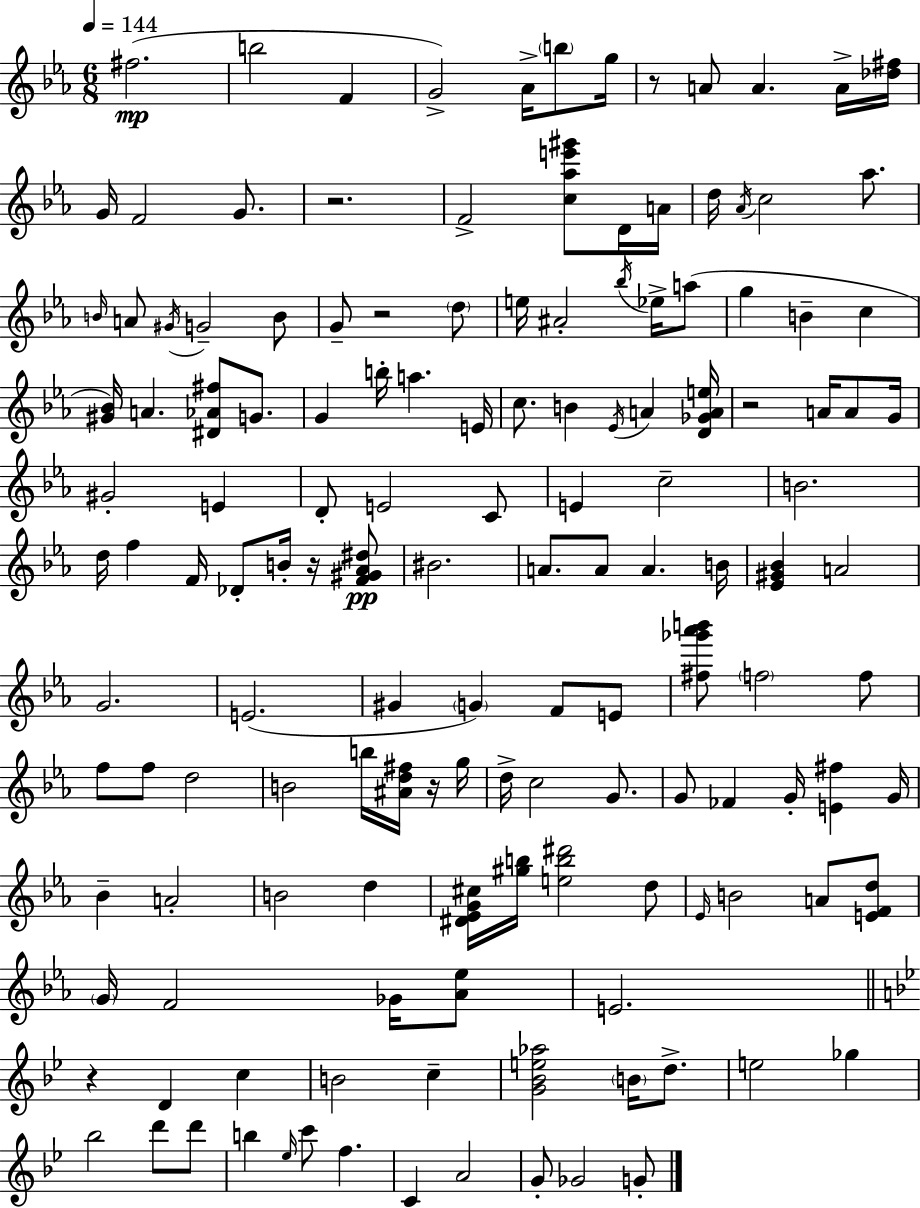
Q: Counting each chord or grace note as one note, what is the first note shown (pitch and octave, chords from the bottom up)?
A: F#5